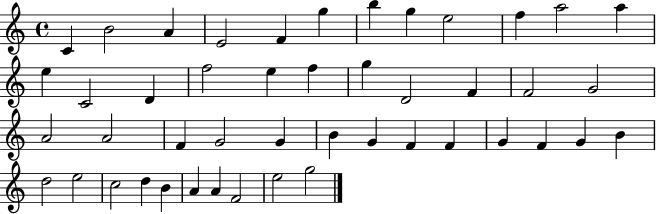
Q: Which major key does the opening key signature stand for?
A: C major